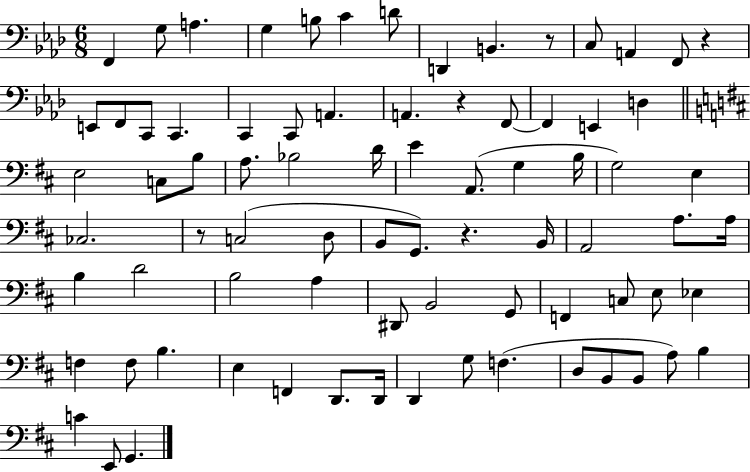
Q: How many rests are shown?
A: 5